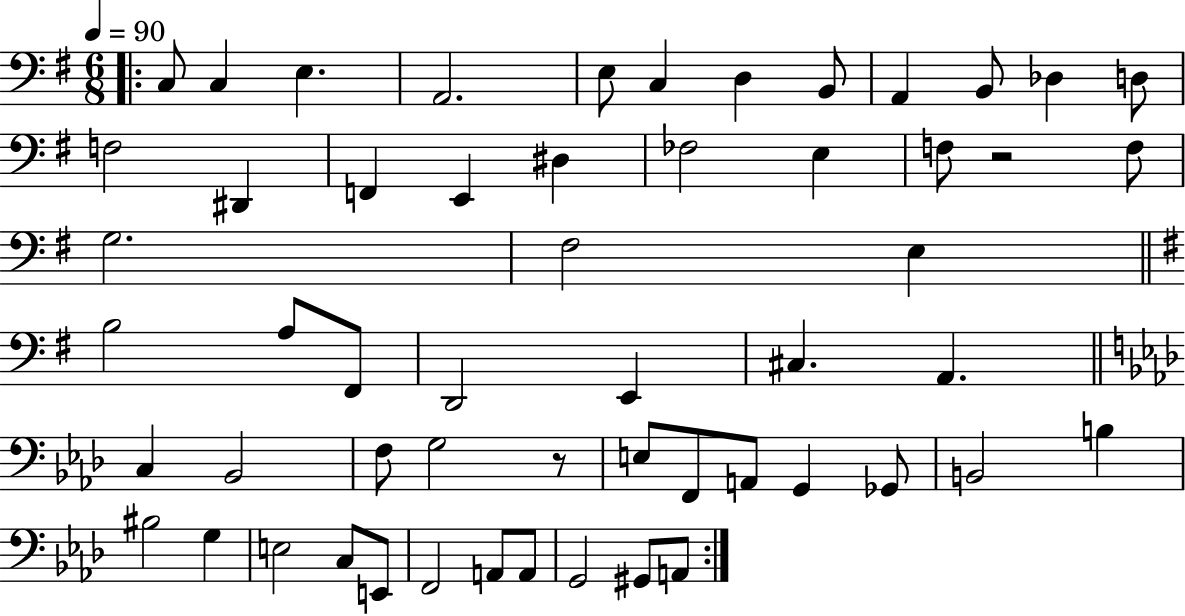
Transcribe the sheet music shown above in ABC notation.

X:1
T:
M:6/8
L:1/8
Q:1/4=90
K:G clef=bass
|: C, C,2 E,3 | A,,6 | E, C,2 D,2 B,, | A,,2 B,, _D,2 =D, |
=F,4 ^D,,2 | =F,,2 E,,2 ^D,2 | _F,4 E,2 | =F, z4 =F, |
G,6 | F,4 E,2 ||
K:G clef=bass
B,4 A, F,, | D,,4 E,,2 | ^C,3 A,,3 ||
K:Ab clef=bass
C,2 B,,4 | F, G,4 z | =E, F,, =A,, G,,2 _G,, | =B,,4 =B,2 |
^B,4 G,2 | =E,4 C, =E,, | F,,4 =A,, =A,, | G,,4 ^G,, =A,, :|